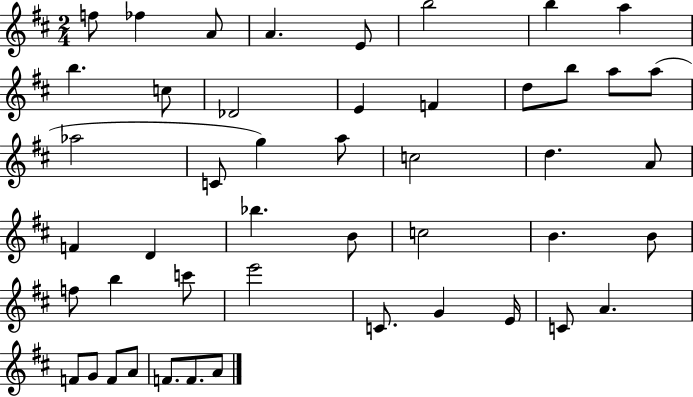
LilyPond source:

{
  \clef treble
  \numericTimeSignature
  \time 2/4
  \key d \major
  f''8 fes''4 a'8 | a'4. e'8 | b''2 | b''4 a''4 | \break b''4. c''8 | des'2 | e'4 f'4 | d''8 b''8 a''8 a''8( | \break aes''2 | c'8 g''4) a''8 | c''2 | d''4. a'8 | \break f'4 d'4 | bes''4. b'8 | c''2 | b'4. b'8 | \break f''8 b''4 c'''8 | e'''2 | c'8. g'4 e'16 | c'8 a'4. | \break f'8 g'8 f'8 a'8 | f'8. f'8. a'8 | \bar "|."
}